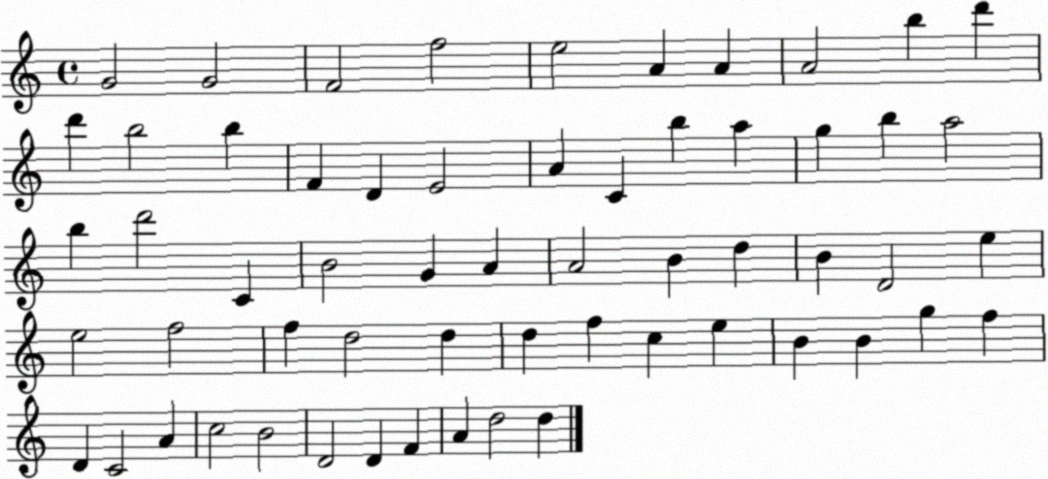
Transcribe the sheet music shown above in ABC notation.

X:1
T:
M:C
L:1/8
K:C
G4 G4 | F4 f4 | e4 A2 A2 | A4 b2 d'2 |
d'2 b4 b2 | F2 D2 E4 | A2 C2 b2 a2 | g2 b2 a4 |
b2 d'4 C2 | B4 G2 A2 | A4 B2 d2 | B2 D4 e2 |
e4 f4 | f2 d4 d2 | d2 f2 c2 e2 | B2 B2 g2 f2 |
D2 C4 A2 | c4 B4 | D4 D2 F2 | A2 d4 d2 |]